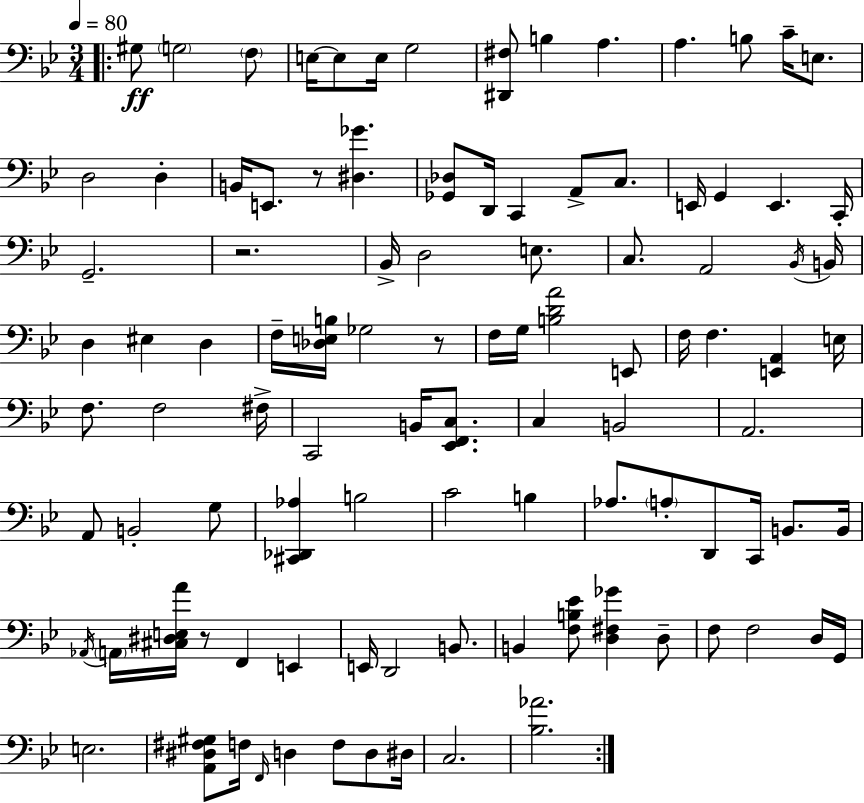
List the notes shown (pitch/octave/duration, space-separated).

G#3/e G3/h F3/e E3/s E3/e E3/s G3/h [D#2,F#3]/e B3/q A3/q. A3/q. B3/e C4/s E3/e. D3/h D3/q B2/s E2/e. R/e [D#3,Gb4]/q. [Gb2,Db3]/e D2/s C2/q A2/e C3/e. E2/s G2/q E2/q. C2/s G2/h. R/h. Bb2/s D3/h E3/e. C3/e. A2/h {Bb2/s} B2/s D3/q E#3/q D3/q F3/s [Db3,E3,B3]/s Gb3/h R/e F3/s G3/s [B3,D4,A4]/h E2/e F3/s F3/q. [E2,A2]/q E3/s F3/e. F3/h F#3/s C2/h B2/s [Eb2,F2,C3]/e. C3/q B2/h A2/h. A2/e B2/h G3/e [C#2,Db2,Ab3]/q B3/h C4/h B3/q Ab3/e. A3/e D2/e C2/s B2/e. B2/s {Ab2/s} A2/s [C#3,D#3,E3,A4]/s R/e F2/q E2/q E2/s D2/h B2/e. B2/q [F3,B3,Eb4]/e [D3,F#3,Gb4]/q D3/e F3/e F3/h D3/s G2/s E3/h. [A2,D#3,F#3,G#3]/e F3/s {F2/s} D3/q F3/e D3/e D#3/s C3/h. [Bb3,Ab4]/h.